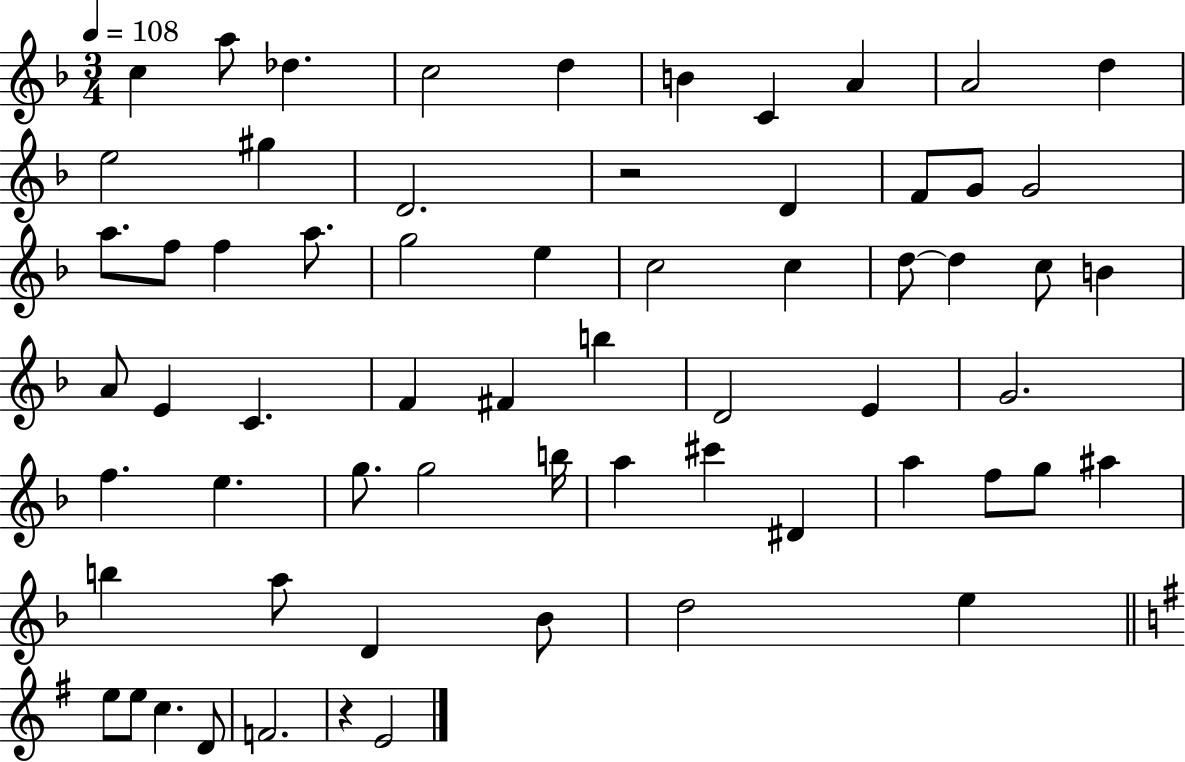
X:1
T:
M:3/4
L:1/8
Q:1/4=108
K:F
c2 a _d3 | c4 d2 | =B2 C2 A2 | A4 d2 |
e4 ^g2 | D6 | z4 D2 | F G G4 |
a3/2 f f2 a3/2 | g4 e2 | c4 c2 | d- d2 c =B2 |
A E2 C3 | F2 ^F2 =b2 | D4 E2 | G6 |
f3 e3 | g3/2 g4 =b/2 | a2 ^c'2 ^D2 | a2 f g ^a2 |
=b2 a D2 _B | d4 e2 ||
K:G
e e c3 D | =F6 | z2 E4 |]